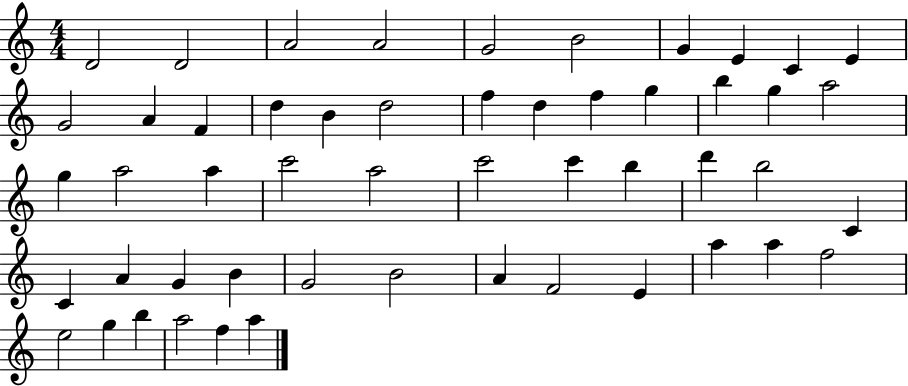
D4/h D4/h A4/h A4/h G4/h B4/h G4/q E4/q C4/q E4/q G4/h A4/q F4/q D5/q B4/q D5/h F5/q D5/q F5/q G5/q B5/q G5/q A5/h G5/q A5/h A5/q C6/h A5/h C6/h C6/q B5/q D6/q B5/h C4/q C4/q A4/q G4/q B4/q G4/h B4/h A4/q F4/h E4/q A5/q A5/q F5/h E5/h G5/q B5/q A5/h F5/q A5/q